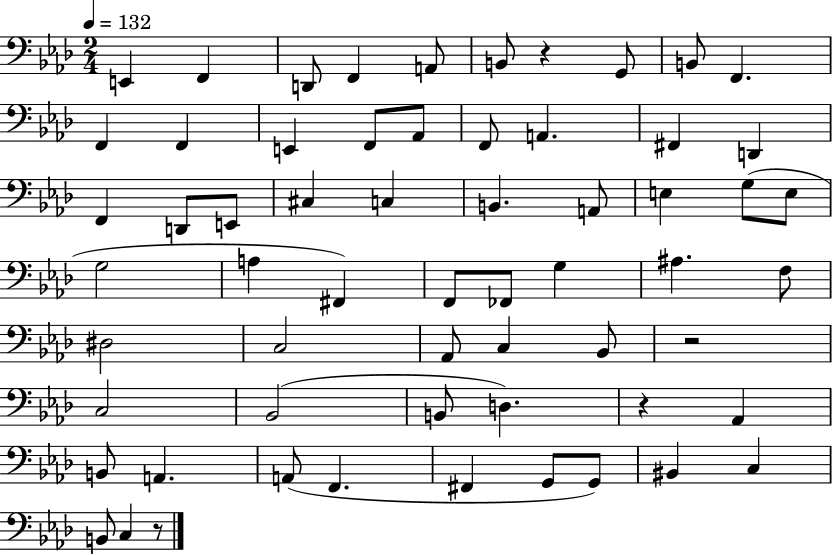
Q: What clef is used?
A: bass